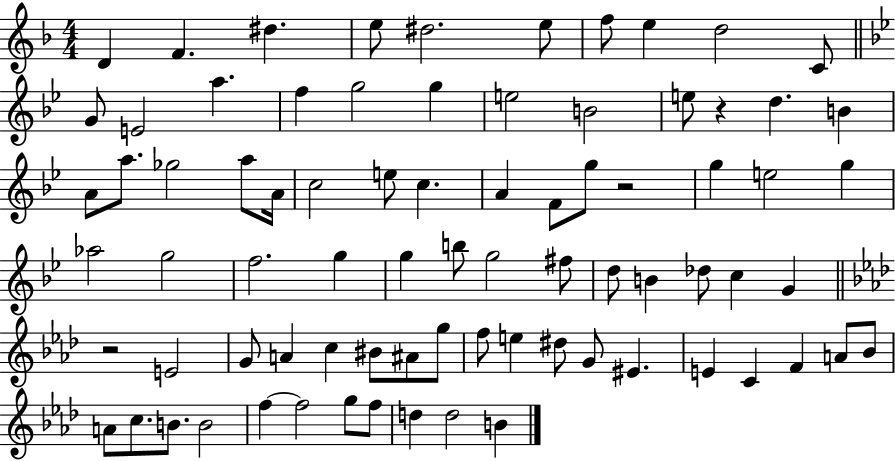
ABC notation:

X:1
T:
M:4/4
L:1/8
K:F
D2 F3 ^d3 | e ^d6 e | f e2 d4 C ||
K:Bb
G =E4 a3 | f2 g4 g2 | =e4 =B4 | =e z2 d3 =B2 |
A a3/2 _g4 a A/2 | c4 =e c3 | A2 F g z4 | g2 =e4 g2 |
_a4 g4 | f6 g2 | g2 =b g4 ^f | d =B2 _d c2 G2 ||
K:Ab
z4 =E4 | G =A2 c2 ^B ^A g | f =e2 ^d G ^E3 | =E2 C2 F2 =A B |
=A c3/2 =B3/2 =B4 | f2- f4 g f | =d2 =d4 =B2 |]